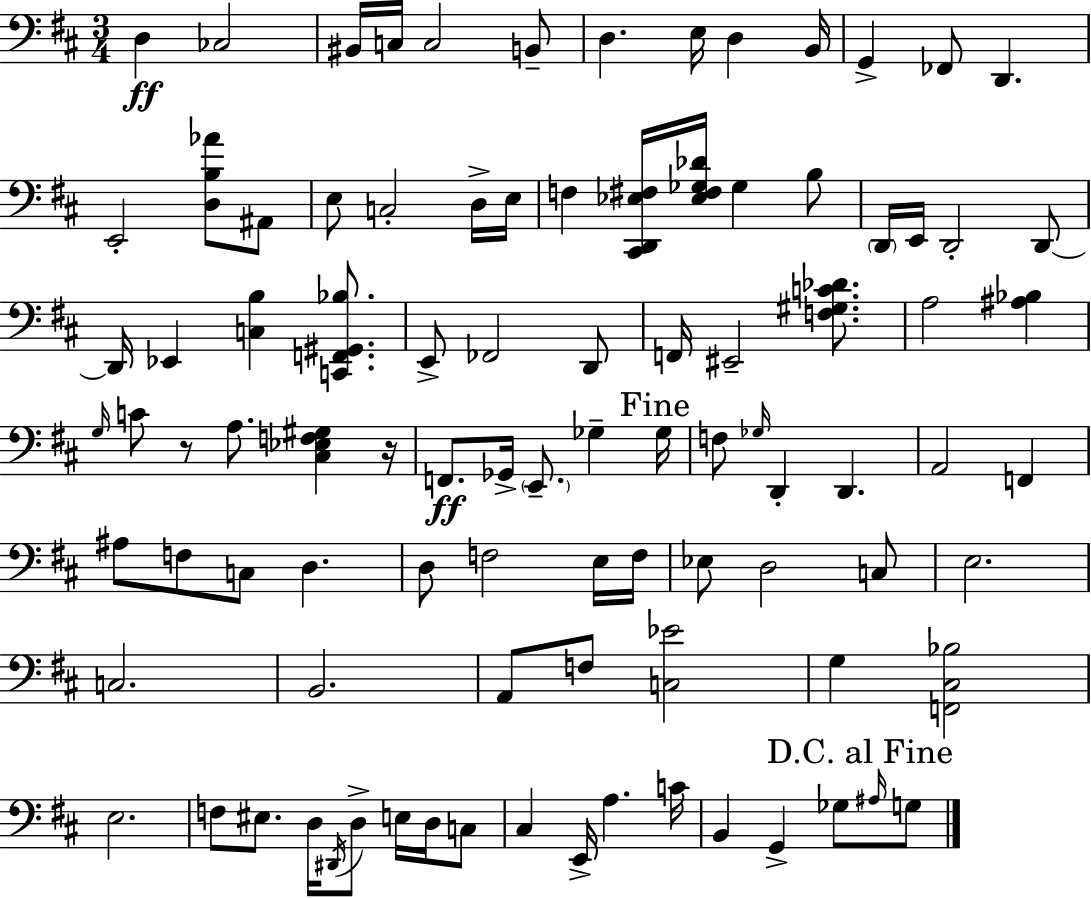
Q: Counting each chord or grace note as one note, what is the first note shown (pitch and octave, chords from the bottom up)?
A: D3